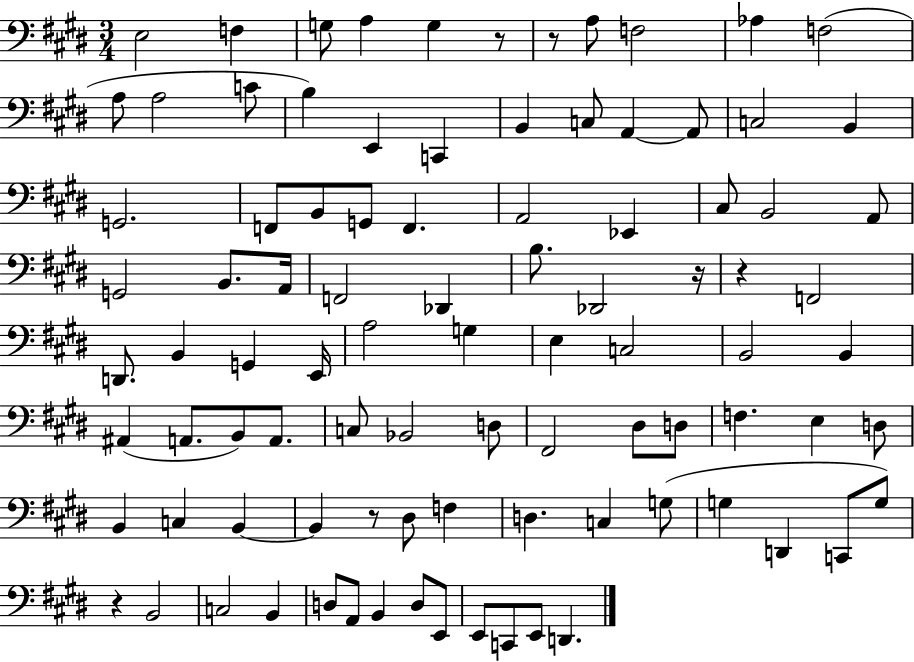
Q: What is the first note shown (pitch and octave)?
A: E3